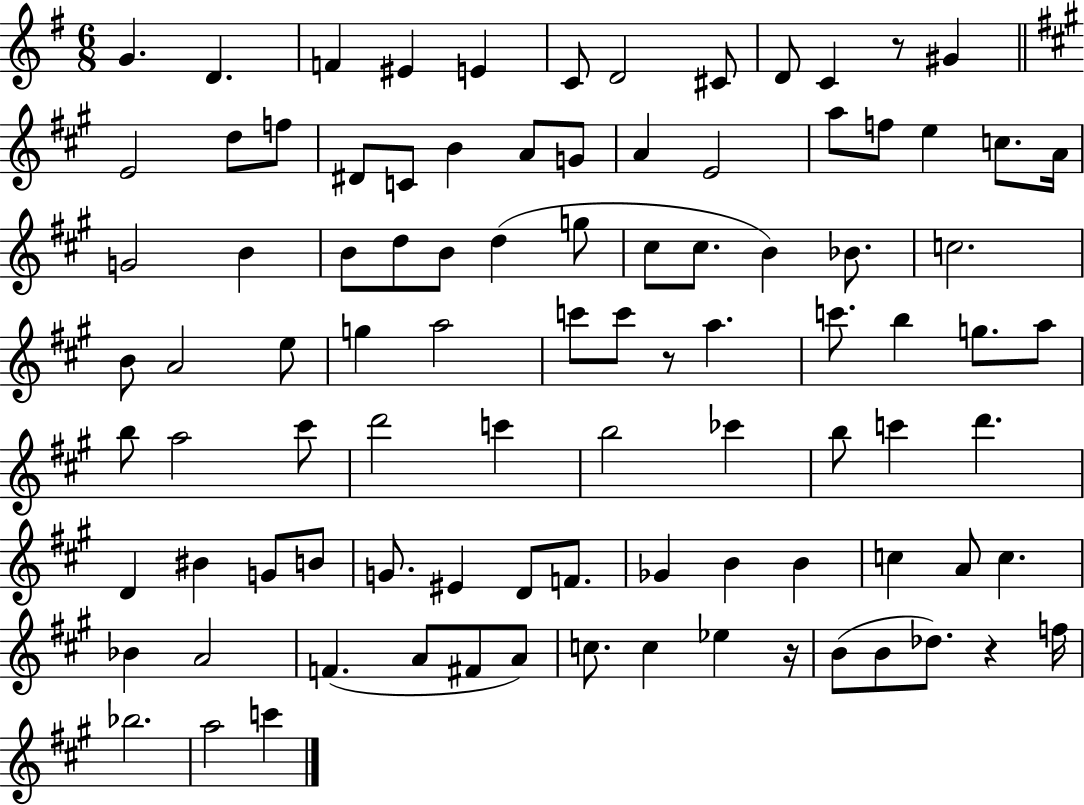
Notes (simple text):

G4/q. D4/q. F4/q E#4/q E4/q C4/e D4/h C#4/e D4/e C4/q R/e G#4/q E4/h D5/e F5/e D#4/e C4/e B4/q A4/e G4/e A4/q E4/h A5/e F5/e E5/q C5/e. A4/s G4/h B4/q B4/e D5/e B4/e D5/q G5/e C#5/e C#5/e. B4/q Bb4/e. C5/h. B4/e A4/h E5/e G5/q A5/h C6/e C6/e R/e A5/q. C6/e. B5/q G5/e. A5/e B5/e A5/h C#6/e D6/h C6/q B5/h Cb6/q B5/e C6/q D6/q. D4/q B#4/q G4/e B4/e G4/e. E#4/q D4/e F4/e. Gb4/q B4/q B4/q C5/q A4/e C5/q. Bb4/q A4/h F4/q. A4/e F#4/e A4/e C5/e. C5/q Eb5/q R/s B4/e B4/e Db5/e. R/q F5/s Bb5/h. A5/h C6/q